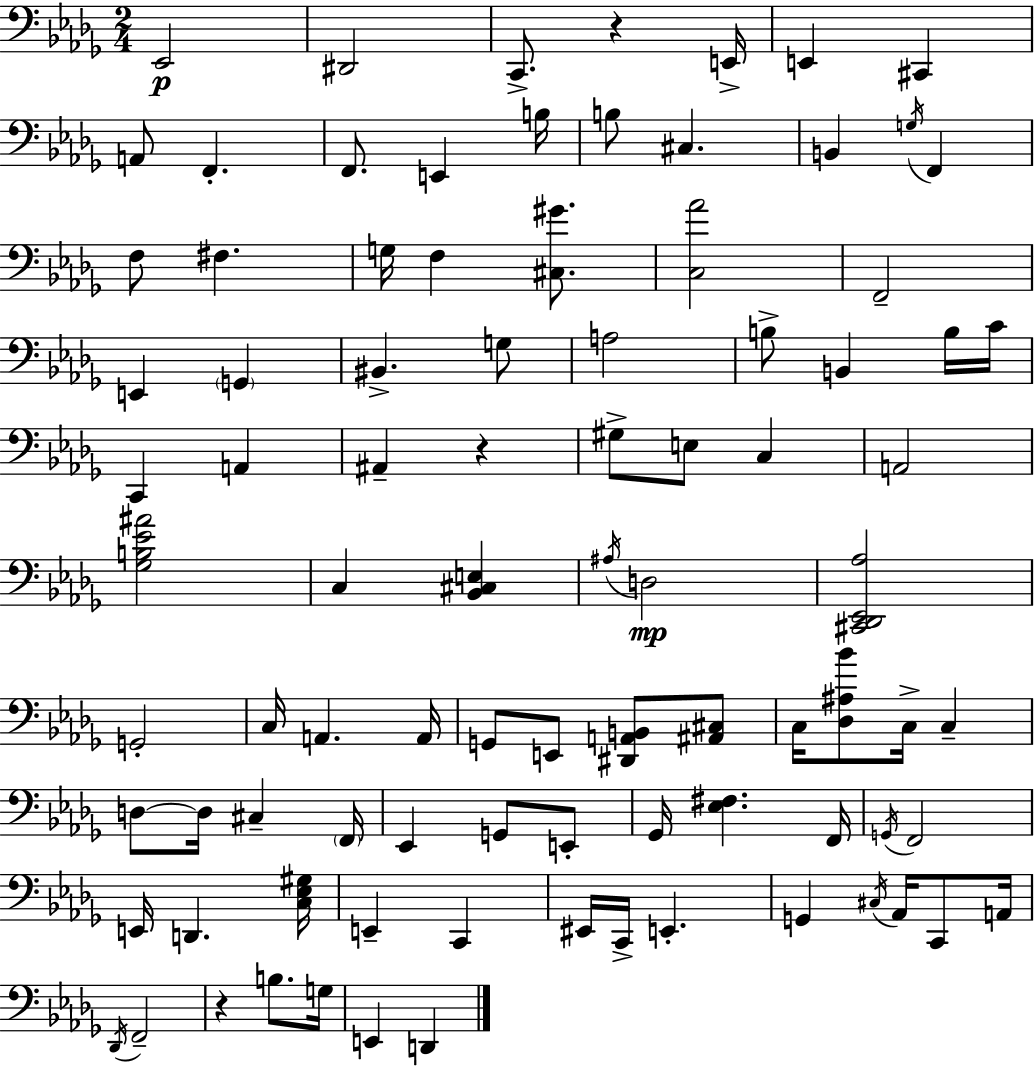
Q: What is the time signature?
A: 2/4